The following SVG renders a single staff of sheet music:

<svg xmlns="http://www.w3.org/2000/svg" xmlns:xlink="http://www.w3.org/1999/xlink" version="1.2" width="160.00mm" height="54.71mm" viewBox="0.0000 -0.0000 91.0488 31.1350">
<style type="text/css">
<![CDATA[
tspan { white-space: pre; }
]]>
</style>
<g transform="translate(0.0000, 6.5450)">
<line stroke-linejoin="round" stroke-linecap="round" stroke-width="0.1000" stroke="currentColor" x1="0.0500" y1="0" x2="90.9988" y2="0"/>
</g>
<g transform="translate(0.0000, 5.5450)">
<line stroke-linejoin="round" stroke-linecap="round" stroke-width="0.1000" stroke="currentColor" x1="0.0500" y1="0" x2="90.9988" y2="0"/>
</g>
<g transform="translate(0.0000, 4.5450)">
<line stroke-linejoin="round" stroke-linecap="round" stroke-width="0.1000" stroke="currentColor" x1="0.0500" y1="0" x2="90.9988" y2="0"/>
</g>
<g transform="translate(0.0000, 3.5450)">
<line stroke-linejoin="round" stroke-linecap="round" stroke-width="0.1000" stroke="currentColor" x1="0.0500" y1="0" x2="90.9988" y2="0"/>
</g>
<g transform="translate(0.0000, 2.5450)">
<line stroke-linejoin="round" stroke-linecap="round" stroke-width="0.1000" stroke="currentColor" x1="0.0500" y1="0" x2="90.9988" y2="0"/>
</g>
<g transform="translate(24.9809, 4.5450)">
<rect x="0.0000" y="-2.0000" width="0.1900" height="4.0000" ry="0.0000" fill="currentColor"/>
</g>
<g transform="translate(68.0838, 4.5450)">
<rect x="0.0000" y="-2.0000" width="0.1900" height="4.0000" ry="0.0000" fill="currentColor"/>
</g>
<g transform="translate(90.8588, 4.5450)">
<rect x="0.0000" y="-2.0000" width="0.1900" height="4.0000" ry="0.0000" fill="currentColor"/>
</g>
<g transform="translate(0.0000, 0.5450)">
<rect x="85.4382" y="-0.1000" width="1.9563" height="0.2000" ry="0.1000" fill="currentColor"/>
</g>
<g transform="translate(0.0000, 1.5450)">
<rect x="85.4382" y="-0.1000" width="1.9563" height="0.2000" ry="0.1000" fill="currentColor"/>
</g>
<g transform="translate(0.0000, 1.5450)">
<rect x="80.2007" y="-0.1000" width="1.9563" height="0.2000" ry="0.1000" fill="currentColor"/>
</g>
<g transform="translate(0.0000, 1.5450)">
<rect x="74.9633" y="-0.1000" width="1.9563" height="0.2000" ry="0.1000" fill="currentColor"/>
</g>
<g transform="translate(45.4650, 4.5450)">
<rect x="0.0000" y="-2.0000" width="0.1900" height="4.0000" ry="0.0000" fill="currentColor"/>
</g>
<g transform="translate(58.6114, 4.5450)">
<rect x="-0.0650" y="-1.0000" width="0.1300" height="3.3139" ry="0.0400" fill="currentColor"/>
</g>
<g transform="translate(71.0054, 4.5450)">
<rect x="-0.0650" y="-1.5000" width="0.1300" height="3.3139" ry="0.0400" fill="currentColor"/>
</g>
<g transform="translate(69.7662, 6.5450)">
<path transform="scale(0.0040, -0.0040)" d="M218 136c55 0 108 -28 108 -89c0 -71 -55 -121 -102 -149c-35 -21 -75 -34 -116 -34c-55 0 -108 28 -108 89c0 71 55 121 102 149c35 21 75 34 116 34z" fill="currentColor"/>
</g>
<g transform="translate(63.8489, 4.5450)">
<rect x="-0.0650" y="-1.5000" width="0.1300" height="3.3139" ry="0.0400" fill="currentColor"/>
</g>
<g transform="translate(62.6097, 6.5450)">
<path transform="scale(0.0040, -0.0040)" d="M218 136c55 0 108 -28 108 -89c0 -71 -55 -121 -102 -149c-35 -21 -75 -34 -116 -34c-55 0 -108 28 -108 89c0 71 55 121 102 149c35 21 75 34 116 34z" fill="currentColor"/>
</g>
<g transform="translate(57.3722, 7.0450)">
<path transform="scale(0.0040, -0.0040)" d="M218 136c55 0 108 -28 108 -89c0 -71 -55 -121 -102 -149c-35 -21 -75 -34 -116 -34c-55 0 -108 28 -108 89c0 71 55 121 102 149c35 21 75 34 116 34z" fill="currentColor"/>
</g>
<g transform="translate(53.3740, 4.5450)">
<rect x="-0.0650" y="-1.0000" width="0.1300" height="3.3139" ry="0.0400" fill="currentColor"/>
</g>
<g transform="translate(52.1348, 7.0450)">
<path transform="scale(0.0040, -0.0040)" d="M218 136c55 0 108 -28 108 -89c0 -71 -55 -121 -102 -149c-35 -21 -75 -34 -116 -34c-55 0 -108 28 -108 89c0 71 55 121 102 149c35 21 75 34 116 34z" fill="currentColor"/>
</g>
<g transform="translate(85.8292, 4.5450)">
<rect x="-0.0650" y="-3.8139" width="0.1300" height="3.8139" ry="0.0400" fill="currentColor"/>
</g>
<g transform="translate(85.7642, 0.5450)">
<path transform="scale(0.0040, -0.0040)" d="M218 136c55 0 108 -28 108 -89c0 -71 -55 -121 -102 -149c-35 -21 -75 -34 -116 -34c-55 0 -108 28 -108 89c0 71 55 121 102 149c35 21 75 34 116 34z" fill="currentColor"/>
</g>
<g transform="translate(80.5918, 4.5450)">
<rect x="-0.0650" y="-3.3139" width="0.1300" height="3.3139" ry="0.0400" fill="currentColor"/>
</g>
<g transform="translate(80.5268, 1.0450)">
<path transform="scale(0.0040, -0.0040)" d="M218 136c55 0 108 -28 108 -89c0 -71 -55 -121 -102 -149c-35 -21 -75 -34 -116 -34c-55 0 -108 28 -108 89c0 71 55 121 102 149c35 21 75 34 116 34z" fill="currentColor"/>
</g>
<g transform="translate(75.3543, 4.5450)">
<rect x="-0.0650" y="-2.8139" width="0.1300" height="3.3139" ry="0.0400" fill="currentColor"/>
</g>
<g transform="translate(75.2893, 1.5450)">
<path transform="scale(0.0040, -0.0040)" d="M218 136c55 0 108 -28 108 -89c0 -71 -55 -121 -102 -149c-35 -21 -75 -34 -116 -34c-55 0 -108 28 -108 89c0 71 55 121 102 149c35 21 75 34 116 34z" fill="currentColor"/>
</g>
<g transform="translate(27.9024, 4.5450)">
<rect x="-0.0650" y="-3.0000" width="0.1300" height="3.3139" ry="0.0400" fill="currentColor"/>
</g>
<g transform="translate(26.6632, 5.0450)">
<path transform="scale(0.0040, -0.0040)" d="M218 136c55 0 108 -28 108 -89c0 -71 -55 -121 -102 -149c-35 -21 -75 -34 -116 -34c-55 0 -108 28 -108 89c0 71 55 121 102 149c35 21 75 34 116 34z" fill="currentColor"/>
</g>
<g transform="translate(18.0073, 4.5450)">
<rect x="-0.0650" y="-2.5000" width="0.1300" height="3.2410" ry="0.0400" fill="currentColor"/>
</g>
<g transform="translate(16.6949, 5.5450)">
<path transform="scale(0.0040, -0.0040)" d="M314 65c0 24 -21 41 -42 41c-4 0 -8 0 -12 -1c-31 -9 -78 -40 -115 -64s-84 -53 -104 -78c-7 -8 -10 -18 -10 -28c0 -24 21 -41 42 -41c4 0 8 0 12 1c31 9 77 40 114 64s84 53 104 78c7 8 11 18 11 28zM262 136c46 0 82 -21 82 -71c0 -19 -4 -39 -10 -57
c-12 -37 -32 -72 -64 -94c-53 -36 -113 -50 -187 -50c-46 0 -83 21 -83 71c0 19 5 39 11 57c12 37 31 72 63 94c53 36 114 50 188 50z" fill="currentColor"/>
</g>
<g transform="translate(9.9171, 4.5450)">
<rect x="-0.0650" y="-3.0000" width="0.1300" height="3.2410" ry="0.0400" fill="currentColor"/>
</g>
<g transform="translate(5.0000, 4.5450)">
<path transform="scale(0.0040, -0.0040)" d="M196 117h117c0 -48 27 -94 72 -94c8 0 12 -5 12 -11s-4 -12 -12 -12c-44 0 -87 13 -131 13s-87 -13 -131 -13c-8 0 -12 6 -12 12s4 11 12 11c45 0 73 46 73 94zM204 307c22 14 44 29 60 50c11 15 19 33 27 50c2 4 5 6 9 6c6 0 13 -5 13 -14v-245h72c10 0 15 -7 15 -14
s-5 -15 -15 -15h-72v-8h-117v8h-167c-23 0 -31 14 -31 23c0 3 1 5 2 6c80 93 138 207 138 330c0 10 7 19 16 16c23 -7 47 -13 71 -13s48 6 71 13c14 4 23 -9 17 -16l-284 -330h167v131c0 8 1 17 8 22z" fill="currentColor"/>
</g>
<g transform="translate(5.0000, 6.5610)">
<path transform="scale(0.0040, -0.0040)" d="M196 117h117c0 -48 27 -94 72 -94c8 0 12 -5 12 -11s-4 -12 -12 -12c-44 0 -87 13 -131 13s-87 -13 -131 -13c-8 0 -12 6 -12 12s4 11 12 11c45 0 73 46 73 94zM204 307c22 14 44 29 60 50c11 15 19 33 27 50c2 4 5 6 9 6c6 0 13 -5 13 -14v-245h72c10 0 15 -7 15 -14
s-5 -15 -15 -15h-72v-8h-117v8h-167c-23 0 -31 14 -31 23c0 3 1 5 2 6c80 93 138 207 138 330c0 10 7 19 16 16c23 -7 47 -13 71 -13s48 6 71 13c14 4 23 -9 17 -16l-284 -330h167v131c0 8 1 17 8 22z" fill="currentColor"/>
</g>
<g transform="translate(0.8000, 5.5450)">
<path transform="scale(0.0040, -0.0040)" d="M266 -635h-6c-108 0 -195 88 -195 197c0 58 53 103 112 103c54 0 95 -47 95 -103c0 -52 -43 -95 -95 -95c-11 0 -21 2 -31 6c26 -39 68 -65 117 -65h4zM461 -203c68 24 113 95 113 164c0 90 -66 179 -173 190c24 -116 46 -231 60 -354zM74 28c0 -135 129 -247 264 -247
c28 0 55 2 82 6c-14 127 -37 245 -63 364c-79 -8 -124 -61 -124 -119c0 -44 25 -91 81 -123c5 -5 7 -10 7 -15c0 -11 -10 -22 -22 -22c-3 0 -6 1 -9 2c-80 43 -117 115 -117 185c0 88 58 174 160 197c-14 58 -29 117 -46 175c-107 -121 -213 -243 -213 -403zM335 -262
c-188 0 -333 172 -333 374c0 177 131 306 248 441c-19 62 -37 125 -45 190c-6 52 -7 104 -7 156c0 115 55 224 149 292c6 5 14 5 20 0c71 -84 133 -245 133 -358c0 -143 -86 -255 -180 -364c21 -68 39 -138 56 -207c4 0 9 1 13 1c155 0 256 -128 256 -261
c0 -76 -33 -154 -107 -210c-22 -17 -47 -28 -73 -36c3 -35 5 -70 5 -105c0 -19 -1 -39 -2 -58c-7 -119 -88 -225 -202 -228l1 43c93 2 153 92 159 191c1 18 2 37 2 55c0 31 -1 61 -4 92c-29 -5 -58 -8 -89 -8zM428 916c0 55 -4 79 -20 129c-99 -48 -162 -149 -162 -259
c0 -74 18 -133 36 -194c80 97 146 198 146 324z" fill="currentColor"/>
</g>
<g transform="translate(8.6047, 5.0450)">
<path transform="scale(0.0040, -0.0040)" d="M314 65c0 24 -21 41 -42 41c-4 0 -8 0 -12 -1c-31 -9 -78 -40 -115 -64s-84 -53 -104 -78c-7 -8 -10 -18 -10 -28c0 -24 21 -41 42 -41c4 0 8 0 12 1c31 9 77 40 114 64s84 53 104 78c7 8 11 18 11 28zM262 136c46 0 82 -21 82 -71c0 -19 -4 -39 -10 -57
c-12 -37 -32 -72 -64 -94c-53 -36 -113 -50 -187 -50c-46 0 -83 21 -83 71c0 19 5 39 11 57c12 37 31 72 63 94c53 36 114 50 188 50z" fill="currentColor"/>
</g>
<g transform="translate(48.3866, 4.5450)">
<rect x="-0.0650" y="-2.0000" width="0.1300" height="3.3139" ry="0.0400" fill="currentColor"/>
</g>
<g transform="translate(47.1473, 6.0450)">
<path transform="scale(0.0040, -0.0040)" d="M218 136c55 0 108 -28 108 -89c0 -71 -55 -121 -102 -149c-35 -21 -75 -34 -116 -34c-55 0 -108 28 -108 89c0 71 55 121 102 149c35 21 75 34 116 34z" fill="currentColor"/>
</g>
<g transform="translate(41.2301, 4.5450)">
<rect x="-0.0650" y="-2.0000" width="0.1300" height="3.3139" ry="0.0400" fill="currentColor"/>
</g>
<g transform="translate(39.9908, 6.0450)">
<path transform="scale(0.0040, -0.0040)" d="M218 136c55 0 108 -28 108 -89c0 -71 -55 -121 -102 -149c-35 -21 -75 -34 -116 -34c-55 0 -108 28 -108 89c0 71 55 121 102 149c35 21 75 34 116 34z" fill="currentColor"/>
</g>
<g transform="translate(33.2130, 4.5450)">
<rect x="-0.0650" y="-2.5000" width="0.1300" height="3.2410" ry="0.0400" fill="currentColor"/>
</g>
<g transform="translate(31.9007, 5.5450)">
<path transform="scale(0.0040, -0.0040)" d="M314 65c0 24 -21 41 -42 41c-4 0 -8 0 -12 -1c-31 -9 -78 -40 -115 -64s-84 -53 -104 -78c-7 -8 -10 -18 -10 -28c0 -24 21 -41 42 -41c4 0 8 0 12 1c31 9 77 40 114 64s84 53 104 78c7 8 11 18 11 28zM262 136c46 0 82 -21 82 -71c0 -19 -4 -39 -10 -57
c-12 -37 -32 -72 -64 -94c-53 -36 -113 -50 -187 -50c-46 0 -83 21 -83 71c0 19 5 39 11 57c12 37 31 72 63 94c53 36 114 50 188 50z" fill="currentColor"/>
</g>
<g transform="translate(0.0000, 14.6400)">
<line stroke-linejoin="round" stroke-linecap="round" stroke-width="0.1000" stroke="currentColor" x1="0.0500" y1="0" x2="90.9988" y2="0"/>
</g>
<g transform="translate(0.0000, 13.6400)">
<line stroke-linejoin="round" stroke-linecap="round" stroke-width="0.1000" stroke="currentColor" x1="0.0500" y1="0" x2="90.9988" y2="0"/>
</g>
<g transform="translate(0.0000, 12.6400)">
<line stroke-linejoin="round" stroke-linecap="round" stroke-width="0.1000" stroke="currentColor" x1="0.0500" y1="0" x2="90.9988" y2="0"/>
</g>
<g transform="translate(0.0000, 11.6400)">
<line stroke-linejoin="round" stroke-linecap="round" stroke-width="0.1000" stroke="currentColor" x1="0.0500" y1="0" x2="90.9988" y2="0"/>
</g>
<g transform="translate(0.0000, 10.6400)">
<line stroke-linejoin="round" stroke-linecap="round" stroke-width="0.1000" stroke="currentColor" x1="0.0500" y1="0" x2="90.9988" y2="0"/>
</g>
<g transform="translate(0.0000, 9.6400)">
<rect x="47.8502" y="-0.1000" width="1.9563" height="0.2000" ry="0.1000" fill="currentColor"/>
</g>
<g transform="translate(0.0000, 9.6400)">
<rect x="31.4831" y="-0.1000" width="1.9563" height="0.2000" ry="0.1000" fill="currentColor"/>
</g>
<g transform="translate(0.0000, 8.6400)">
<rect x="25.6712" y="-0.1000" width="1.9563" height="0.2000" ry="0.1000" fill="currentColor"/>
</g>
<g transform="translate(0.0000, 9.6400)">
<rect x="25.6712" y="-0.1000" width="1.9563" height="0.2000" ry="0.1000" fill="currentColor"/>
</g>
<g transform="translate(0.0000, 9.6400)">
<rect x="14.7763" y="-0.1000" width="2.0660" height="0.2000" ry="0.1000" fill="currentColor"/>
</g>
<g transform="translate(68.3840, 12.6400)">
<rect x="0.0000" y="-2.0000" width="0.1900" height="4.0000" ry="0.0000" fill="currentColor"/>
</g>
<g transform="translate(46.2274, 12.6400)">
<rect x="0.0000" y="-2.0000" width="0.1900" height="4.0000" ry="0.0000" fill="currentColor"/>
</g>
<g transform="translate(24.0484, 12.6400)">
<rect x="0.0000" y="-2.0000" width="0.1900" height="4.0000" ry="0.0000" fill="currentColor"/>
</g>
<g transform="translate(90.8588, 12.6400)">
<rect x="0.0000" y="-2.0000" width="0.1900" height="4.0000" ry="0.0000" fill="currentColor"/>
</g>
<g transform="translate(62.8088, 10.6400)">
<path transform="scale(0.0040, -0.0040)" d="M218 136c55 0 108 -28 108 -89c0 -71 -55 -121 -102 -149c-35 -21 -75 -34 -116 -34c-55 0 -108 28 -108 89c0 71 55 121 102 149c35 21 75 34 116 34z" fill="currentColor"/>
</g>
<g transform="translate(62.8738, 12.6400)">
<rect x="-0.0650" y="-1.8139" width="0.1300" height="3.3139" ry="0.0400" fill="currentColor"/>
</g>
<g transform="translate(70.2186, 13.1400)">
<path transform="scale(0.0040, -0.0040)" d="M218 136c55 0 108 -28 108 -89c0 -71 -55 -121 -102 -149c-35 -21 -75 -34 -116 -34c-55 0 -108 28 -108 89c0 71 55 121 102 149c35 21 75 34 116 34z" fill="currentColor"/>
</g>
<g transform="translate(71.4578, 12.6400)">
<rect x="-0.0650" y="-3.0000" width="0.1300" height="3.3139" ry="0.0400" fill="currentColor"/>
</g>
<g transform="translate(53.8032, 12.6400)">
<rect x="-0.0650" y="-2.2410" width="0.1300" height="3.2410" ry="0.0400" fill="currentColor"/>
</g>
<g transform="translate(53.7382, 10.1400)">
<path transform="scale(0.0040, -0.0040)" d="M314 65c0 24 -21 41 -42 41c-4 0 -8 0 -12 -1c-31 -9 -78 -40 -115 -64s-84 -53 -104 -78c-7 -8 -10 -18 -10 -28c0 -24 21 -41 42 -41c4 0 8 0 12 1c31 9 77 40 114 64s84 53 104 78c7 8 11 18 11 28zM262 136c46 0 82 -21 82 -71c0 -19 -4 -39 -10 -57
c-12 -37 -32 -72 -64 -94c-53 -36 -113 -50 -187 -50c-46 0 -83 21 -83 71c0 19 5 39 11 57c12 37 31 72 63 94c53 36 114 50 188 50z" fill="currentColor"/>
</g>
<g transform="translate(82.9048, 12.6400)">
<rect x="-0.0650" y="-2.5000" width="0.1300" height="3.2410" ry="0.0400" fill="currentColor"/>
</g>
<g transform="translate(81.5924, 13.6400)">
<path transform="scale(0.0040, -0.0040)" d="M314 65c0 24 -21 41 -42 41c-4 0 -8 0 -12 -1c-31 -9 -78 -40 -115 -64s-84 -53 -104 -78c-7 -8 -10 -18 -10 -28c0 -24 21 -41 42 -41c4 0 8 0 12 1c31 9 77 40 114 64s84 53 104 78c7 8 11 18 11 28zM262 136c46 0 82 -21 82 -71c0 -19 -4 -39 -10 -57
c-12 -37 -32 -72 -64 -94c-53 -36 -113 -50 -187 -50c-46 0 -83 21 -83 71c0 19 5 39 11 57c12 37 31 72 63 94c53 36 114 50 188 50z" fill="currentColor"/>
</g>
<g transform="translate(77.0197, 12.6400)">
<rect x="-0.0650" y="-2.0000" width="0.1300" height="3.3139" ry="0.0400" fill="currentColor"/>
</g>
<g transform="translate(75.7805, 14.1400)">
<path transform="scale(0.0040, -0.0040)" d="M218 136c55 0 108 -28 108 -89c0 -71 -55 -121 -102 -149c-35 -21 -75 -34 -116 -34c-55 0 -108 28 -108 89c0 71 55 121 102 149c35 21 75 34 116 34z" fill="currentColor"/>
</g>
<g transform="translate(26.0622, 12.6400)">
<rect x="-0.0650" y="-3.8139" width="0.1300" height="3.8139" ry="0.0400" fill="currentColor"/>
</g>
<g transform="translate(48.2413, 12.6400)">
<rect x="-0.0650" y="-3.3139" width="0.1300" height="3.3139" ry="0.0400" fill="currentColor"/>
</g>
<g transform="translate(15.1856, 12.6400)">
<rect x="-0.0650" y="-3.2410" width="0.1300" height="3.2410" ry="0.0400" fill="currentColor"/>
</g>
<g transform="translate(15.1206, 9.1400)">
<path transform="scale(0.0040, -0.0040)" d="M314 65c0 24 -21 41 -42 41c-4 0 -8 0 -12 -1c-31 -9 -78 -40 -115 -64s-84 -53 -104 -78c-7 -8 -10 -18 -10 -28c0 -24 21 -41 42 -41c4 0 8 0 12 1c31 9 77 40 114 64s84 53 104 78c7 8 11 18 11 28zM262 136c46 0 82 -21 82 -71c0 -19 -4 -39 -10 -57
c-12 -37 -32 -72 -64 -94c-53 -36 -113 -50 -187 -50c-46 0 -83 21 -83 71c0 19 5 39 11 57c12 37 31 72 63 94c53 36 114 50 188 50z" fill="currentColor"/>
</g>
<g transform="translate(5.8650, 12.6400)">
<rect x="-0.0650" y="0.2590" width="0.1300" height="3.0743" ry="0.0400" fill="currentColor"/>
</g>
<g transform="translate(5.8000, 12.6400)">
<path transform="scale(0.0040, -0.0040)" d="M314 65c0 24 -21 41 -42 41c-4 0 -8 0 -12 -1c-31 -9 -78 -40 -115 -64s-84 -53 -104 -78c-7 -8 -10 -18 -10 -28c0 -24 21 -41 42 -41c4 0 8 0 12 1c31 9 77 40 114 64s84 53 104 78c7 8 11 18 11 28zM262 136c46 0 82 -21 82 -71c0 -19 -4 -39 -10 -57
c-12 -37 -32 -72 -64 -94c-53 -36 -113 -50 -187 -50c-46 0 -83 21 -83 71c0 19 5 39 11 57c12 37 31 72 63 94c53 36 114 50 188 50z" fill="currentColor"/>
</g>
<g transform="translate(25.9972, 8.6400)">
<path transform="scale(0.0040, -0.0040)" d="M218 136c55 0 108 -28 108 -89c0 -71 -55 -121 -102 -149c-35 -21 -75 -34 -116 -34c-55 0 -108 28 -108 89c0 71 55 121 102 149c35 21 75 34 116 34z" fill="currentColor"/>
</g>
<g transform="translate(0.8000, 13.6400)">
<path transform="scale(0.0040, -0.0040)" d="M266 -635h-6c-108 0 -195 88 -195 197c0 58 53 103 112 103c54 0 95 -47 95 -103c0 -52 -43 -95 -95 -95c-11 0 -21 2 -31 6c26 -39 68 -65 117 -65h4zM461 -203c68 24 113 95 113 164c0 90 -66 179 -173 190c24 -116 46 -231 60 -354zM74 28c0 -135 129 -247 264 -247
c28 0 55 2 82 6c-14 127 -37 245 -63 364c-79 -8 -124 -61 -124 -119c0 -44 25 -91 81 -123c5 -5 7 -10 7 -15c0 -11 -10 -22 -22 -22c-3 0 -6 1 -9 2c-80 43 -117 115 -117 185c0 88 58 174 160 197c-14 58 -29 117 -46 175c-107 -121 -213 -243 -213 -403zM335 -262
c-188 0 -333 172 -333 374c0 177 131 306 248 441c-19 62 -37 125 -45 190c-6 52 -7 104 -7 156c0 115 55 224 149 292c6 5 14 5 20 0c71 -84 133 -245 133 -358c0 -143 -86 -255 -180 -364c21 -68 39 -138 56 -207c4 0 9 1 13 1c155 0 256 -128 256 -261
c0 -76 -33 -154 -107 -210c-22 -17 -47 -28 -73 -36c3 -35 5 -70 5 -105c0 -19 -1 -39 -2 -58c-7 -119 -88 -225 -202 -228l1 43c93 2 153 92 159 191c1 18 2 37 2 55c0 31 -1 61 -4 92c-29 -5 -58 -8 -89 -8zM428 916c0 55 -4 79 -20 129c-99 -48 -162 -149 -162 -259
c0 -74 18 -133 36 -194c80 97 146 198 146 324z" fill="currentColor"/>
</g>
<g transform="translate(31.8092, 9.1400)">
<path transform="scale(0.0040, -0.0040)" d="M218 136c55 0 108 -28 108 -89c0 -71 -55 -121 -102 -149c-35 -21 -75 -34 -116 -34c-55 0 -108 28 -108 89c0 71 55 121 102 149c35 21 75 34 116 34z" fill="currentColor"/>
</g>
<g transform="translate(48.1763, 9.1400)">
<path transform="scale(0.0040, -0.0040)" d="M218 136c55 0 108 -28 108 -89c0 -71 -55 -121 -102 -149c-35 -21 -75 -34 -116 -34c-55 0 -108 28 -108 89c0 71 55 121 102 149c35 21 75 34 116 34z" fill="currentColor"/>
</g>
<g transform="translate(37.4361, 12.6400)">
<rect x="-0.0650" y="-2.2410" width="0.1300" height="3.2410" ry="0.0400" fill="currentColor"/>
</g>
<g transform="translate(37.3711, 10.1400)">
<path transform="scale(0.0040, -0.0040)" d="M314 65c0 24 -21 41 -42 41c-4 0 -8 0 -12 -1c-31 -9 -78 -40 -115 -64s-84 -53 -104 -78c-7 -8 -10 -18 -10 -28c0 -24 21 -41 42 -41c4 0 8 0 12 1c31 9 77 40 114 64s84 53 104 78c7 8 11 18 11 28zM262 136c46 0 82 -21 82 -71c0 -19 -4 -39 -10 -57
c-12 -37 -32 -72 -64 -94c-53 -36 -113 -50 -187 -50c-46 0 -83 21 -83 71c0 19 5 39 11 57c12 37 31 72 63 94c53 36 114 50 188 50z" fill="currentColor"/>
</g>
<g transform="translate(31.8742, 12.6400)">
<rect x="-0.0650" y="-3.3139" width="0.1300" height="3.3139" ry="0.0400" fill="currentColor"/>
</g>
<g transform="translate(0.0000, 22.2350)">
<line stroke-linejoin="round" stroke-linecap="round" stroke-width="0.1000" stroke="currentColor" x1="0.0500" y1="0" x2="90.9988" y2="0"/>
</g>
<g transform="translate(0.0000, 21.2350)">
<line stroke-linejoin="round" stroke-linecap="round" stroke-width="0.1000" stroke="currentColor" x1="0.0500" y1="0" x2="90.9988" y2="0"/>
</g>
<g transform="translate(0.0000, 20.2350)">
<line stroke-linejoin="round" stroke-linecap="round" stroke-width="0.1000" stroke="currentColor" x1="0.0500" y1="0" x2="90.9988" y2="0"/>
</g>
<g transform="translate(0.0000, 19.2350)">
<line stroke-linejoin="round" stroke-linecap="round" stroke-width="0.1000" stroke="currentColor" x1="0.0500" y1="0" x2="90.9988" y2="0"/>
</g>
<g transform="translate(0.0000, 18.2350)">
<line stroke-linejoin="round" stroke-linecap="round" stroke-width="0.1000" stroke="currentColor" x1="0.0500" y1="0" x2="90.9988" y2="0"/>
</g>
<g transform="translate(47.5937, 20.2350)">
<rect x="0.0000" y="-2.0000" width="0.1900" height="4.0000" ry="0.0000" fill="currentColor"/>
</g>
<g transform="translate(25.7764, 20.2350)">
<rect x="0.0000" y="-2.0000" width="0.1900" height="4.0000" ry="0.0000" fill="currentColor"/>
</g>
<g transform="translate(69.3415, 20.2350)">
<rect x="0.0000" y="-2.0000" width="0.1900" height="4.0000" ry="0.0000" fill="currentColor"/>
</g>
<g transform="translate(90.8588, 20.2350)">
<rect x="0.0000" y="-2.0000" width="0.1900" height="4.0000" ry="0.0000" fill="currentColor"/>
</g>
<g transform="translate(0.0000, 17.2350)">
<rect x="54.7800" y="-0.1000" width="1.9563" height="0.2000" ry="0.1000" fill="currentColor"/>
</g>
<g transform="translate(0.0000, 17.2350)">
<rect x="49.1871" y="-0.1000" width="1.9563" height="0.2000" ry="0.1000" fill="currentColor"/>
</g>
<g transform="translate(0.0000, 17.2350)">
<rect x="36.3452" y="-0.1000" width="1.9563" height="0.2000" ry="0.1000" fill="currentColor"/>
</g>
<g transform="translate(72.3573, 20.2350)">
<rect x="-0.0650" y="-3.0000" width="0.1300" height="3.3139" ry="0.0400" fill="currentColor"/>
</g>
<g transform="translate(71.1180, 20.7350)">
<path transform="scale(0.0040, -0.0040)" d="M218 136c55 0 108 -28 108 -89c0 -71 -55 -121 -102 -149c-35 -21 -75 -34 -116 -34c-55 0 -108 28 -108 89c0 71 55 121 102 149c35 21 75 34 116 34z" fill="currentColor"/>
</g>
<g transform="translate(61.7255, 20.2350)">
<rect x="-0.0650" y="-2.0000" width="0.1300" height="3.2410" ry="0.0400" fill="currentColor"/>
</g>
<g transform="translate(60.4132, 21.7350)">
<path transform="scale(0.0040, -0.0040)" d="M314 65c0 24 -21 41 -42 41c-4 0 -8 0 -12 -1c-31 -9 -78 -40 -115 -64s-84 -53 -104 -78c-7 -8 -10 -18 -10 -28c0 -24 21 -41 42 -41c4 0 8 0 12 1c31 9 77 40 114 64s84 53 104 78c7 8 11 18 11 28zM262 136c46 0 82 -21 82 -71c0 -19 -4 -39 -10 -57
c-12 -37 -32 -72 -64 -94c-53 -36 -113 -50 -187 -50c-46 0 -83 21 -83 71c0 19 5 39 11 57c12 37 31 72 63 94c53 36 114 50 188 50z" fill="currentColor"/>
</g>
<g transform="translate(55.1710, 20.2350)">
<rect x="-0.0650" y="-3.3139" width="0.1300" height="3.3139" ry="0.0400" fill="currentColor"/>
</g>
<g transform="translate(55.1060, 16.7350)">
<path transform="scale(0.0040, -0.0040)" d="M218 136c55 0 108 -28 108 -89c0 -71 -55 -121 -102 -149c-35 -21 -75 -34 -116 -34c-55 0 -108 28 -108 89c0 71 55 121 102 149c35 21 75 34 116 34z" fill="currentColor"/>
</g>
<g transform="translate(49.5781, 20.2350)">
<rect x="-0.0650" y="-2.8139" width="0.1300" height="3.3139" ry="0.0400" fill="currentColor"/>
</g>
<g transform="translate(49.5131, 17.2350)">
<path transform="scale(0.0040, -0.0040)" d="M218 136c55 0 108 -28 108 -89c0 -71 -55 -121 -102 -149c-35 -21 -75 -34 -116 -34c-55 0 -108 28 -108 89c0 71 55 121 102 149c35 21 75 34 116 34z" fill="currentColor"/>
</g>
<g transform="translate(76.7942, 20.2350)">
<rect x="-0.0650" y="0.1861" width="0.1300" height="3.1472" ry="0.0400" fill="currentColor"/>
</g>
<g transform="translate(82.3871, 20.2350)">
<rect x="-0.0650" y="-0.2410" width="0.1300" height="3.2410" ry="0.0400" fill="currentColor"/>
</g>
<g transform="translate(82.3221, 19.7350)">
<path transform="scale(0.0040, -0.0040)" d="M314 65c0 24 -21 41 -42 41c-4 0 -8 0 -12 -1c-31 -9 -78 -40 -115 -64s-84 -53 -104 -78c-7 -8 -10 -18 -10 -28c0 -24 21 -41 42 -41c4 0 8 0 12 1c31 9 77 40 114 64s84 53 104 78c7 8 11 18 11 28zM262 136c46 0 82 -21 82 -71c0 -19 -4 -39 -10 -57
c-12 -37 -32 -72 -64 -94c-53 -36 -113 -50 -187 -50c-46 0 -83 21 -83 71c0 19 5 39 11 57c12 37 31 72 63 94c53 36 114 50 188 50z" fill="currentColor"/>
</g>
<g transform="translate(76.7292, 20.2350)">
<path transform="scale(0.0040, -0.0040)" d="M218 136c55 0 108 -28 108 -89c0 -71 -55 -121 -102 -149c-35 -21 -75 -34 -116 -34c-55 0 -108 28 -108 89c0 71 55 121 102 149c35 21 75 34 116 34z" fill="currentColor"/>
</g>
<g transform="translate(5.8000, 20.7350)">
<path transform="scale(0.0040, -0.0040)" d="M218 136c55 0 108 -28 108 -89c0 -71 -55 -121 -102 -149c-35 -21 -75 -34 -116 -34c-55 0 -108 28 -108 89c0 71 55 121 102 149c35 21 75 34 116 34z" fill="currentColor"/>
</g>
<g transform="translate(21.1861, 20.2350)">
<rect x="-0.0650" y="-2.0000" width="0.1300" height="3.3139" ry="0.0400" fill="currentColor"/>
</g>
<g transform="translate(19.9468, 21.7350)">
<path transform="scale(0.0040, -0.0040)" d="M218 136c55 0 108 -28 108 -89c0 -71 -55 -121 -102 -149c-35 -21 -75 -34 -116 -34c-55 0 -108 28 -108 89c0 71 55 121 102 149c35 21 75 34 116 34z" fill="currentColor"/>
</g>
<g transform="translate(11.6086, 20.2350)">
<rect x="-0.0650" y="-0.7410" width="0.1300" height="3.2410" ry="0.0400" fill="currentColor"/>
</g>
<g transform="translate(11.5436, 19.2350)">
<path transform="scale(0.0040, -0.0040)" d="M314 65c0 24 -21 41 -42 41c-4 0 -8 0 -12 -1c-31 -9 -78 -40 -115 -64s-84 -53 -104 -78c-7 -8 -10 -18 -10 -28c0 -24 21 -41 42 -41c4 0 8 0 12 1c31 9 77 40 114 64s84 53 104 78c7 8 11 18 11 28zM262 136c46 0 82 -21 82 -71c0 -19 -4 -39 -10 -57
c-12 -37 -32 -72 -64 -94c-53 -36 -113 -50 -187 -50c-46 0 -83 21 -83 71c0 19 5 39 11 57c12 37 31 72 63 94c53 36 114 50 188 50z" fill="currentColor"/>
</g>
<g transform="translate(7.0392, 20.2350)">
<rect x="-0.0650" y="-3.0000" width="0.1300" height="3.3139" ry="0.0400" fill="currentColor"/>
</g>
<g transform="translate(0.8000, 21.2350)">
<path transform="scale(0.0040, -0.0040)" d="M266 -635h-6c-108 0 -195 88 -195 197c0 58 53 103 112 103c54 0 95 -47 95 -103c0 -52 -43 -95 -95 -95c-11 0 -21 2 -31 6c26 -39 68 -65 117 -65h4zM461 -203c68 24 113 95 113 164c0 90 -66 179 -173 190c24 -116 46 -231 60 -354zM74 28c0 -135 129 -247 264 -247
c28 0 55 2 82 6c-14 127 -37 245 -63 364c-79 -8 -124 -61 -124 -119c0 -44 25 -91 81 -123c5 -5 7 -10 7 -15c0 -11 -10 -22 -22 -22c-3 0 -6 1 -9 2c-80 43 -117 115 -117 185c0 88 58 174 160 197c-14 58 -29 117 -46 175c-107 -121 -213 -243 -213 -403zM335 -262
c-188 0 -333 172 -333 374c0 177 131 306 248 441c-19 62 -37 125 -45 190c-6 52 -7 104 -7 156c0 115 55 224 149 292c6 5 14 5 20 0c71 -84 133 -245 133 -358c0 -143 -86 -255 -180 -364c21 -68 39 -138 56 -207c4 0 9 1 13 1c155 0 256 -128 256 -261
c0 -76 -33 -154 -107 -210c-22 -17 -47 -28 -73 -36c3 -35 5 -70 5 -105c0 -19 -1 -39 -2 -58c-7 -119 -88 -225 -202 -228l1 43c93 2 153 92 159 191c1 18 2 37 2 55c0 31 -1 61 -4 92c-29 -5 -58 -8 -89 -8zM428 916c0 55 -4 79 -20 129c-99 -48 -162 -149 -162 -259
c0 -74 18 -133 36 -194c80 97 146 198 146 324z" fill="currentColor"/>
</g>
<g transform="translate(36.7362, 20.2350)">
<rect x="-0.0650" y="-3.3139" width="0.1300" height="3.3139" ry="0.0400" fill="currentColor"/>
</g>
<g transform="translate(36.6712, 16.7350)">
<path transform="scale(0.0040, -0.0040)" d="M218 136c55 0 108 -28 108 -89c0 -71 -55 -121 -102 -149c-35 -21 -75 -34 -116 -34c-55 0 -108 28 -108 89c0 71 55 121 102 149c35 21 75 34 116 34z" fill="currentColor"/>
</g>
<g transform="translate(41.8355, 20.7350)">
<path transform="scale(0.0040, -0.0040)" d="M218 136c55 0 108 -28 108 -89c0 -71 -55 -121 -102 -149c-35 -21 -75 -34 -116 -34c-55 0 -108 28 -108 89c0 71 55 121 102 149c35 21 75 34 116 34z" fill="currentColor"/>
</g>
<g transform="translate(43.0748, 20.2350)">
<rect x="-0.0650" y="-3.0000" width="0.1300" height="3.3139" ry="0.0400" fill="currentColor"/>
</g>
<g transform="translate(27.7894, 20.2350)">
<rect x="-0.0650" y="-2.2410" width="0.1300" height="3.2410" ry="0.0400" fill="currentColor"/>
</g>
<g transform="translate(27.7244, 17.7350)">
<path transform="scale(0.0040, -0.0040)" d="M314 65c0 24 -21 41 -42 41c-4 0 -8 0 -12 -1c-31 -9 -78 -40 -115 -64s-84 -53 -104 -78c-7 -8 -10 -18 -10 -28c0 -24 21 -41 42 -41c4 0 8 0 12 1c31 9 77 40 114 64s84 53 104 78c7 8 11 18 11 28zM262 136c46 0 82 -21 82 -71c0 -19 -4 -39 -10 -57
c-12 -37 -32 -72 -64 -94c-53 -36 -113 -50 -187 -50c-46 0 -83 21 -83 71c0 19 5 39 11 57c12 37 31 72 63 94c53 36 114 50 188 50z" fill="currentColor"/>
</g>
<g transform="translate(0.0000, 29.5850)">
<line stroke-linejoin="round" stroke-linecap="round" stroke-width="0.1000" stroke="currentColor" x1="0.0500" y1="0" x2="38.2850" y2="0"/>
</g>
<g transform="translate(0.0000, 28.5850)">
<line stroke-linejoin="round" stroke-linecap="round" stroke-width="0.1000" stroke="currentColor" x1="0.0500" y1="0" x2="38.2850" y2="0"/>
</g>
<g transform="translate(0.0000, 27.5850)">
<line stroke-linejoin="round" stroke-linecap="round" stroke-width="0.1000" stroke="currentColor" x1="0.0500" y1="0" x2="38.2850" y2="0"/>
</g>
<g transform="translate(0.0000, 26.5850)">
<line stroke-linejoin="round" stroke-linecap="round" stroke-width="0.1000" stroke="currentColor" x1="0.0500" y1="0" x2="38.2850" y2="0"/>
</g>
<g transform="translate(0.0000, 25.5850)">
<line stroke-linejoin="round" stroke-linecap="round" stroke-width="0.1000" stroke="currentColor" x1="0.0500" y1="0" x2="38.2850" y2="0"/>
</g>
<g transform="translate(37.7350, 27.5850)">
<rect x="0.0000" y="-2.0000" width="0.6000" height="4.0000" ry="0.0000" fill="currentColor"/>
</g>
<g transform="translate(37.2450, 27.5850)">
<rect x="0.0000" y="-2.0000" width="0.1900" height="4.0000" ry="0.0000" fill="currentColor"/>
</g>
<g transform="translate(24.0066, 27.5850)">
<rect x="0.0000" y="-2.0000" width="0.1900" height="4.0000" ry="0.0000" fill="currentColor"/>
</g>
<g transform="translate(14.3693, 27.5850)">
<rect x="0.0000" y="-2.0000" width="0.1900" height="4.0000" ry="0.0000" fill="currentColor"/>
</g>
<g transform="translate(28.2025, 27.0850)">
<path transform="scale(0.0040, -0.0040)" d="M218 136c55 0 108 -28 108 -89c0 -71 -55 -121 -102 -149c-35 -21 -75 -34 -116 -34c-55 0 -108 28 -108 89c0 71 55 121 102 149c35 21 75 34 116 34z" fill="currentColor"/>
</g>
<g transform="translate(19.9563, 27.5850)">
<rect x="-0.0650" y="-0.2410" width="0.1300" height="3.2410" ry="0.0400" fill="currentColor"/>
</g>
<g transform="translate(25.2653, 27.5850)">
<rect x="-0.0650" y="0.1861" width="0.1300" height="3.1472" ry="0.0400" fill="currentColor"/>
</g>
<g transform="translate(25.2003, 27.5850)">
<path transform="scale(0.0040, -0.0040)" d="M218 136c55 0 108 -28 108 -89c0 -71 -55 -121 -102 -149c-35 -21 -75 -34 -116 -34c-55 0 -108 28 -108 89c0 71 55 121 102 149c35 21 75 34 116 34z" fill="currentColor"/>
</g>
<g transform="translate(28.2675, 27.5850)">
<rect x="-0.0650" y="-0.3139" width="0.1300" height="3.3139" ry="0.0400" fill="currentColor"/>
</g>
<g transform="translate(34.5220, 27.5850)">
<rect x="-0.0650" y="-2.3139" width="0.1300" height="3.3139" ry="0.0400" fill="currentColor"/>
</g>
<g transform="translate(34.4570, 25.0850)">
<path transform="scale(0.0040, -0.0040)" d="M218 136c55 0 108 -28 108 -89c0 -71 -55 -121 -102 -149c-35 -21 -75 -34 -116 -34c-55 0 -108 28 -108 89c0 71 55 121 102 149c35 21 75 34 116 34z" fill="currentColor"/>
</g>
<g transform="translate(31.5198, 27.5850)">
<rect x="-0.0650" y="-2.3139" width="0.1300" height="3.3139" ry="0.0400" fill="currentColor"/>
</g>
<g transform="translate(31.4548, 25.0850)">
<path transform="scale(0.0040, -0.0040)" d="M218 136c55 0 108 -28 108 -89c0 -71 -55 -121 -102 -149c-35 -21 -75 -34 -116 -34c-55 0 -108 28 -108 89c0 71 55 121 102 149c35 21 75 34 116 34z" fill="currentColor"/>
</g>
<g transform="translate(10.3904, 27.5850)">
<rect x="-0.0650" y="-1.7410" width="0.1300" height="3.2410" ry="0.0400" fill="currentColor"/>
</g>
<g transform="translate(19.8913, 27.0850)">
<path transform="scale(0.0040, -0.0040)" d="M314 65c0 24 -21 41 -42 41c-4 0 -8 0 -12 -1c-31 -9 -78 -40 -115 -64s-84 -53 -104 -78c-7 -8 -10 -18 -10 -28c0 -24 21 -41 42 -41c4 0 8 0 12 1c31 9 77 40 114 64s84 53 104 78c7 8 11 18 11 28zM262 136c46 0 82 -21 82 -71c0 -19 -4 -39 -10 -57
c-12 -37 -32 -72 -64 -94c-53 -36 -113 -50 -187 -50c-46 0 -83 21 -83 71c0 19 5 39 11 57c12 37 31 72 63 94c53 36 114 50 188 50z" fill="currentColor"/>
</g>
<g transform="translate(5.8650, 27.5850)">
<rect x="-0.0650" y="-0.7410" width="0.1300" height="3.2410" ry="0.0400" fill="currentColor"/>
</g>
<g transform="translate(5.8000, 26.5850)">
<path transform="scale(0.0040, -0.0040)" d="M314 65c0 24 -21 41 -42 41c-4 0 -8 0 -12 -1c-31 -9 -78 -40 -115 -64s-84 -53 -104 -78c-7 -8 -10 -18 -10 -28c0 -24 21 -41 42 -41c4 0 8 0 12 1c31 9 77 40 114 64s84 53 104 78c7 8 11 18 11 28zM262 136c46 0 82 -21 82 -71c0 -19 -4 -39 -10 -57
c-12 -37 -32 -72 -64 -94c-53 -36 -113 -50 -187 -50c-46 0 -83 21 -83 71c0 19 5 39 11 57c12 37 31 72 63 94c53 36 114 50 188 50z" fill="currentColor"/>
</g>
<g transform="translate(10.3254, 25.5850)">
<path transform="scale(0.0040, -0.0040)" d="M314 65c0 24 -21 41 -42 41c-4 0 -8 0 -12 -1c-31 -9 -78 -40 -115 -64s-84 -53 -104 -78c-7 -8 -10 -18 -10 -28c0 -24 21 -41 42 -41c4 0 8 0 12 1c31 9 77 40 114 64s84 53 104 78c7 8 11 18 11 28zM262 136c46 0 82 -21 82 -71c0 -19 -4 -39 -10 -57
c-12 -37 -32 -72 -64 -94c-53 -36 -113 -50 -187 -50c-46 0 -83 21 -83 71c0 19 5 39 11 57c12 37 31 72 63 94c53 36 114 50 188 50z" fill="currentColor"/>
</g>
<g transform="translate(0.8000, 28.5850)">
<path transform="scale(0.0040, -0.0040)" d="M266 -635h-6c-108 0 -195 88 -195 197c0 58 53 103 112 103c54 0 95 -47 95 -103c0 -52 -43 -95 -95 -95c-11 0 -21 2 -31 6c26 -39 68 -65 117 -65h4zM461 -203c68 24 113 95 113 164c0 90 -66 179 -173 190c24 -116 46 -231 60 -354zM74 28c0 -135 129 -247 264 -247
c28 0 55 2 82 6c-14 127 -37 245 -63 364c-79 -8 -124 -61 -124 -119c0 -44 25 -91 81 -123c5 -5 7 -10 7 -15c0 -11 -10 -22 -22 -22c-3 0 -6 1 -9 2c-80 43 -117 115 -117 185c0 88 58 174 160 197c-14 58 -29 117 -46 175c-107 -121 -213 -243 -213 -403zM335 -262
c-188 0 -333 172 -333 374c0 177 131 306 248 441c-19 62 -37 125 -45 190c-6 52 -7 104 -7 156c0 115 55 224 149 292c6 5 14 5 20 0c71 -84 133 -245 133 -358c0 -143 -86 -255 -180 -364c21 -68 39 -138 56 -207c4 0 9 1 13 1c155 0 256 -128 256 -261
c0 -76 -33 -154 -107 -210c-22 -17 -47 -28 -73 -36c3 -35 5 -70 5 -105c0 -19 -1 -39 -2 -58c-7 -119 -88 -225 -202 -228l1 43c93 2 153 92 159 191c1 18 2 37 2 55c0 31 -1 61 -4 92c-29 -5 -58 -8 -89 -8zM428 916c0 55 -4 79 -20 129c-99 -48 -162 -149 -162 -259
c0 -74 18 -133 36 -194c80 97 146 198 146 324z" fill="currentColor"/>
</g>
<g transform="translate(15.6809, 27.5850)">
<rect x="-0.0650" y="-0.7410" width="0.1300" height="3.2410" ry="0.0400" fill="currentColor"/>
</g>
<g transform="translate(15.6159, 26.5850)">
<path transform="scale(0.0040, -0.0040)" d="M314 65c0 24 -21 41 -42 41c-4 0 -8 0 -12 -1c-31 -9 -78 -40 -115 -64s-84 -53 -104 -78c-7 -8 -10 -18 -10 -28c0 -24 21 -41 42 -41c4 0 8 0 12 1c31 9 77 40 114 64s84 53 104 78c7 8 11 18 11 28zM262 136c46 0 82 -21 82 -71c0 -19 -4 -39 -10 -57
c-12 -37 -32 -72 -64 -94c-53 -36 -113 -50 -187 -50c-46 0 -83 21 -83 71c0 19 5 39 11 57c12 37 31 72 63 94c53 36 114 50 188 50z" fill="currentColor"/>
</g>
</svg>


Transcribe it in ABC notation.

X:1
T:
M:4/4
L:1/8
K:C
A4 G4 | A2 G4 F2 | F2 D2 D2 E2 | E2 a2 b2 c'2 |
B4 b4 | c'2 b2 g4 | b2 g4 f2 | A2 F2 G4 |
A2 d4 F2 | g4 b2 A2 | a2 b2 F4 | A2 B2 c4 |
d4 f4 | d4 c4 | B2 c2 g2 g2 |]